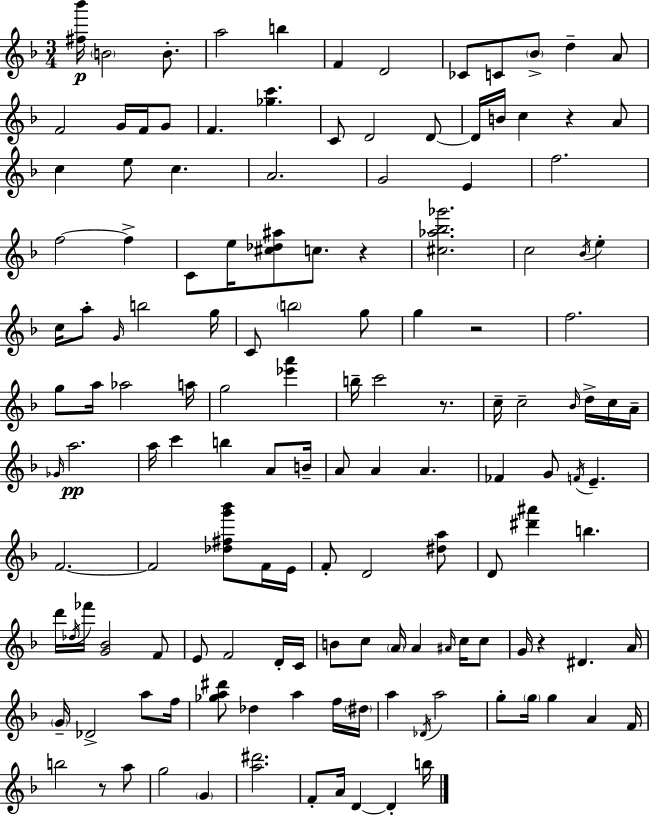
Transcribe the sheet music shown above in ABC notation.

X:1
T:
M:3/4
L:1/8
K:F
!p![^fb']/2 =B4 .=B3/2 | a4 =b2 | F2 D4 | _C =C !accent!B !tenuto!d2 A |
F4 G/2 F/2 G | F3 [_gc']3 | C D4 D- | D/2 =B/2 c2 z2 A |
c2 e c3 | A6 | G4 E2 | f6 |
f4- !accent!f2 | C e/2 [^c_d^a] =c3/2 z2 | [^c_ab_g']6 | c4 {/B/2} .e2 |
c/2 .a {G/2} =b4 g/2 | C =b4 g | g2 z4 | f6 |
g a/2 _a4 =a/2 | g4 [_e'a']2 | !tenuto!=b/2 c'4 z3/2 | !tenuto!c/2 !tenuto!c4 {B/2} !accent!d/2 c/2 !tenuto!A/2 |
{_G/2} !pp!a6 | a/2 c'2 =b2 A !tenuto!=B/2 | A A2 A3 | _F2 G {/=F/2} !tenuto!E3 |
F6- | F4 [_d^fg'b'] =F/2 E/2 | .F D4 [^da] | D [^d'^a']2 =b3 |
d'/2 {/_d/2} _f'/2 [GB]4 =F | E F4 .D/2 C/2 | =B c A/2 A2 {^A/2} c/2 c | G/2 z2 ^D3 A/2 |
!tenuto!G/2 !accent!_D4 a f/2 | [_ga^d'] _d2 a2 f/2 ^d/2 | a2 {/_D/2} a4 | .g g/2 g2 A2 F/2 |
=b4 z a | g4 G2 | [a^d']6 | .F A/2 D2- .D2 =b/2 |]